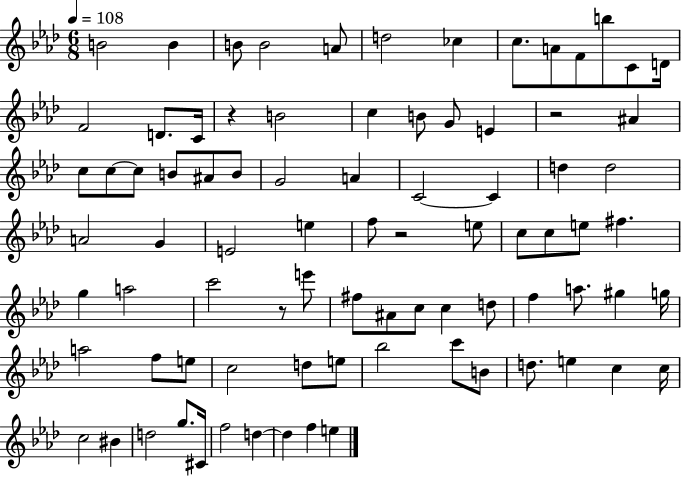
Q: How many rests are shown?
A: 4